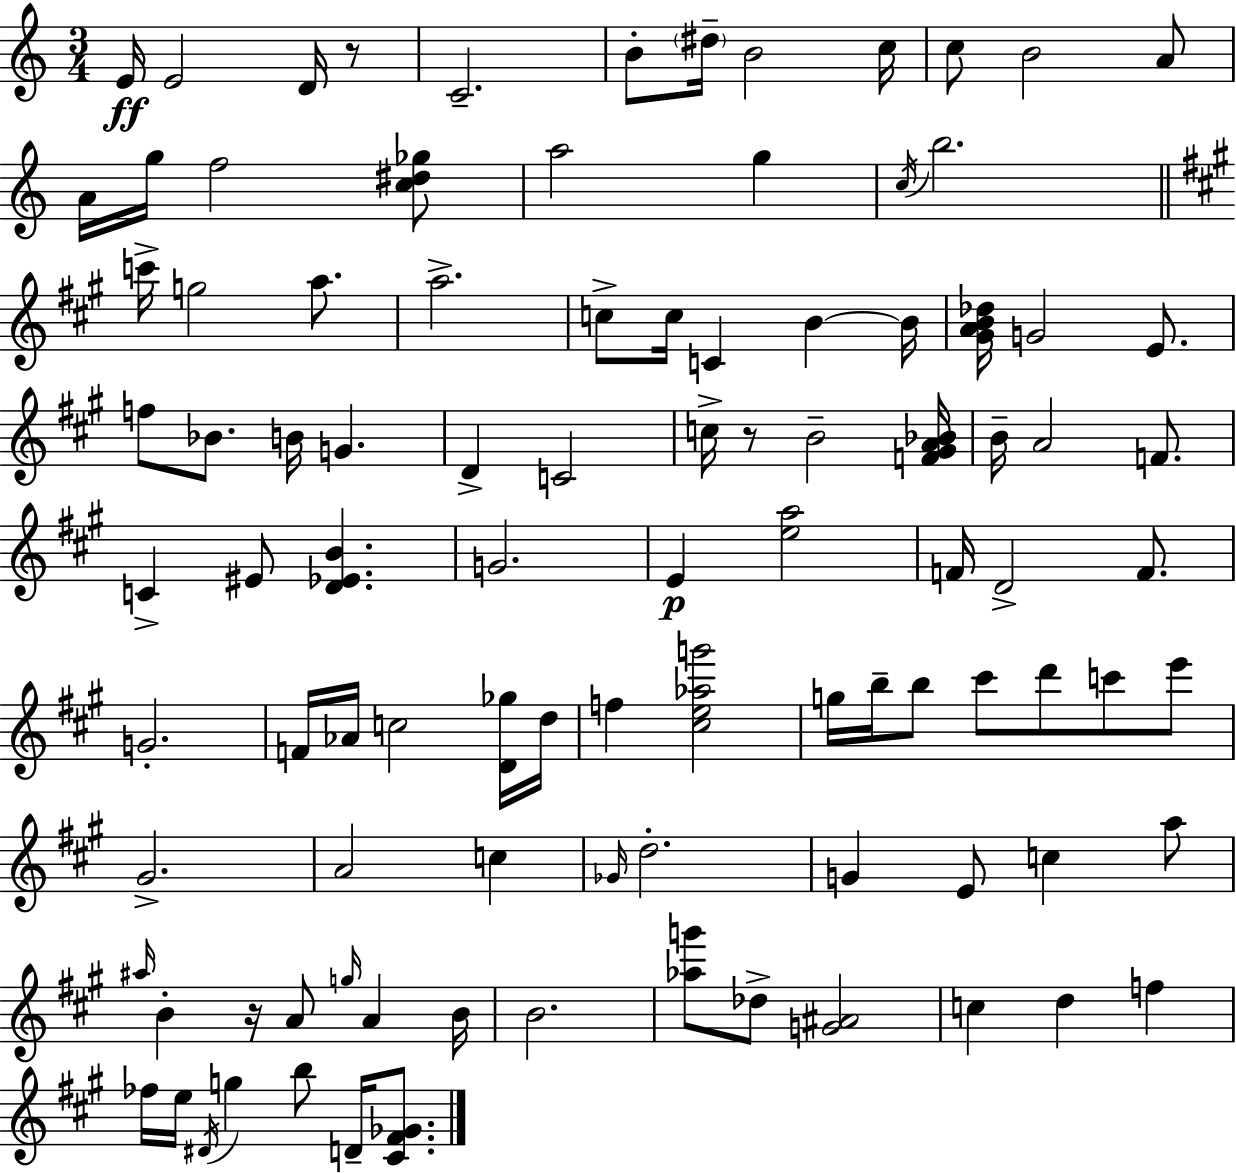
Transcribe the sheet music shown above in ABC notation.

X:1
T:
M:3/4
L:1/8
K:C
!ff!E/2 E4 D/2 z | !tenuto!C6 | .B !tenuto!^d/2 B4 c/2 | c B4 A |
A/2 g/2 f4 [c^d_g] | a4 g2 | {/c/2} b6 ||
K:A
!accent!=c'/2 =g4 a3/2 | !accent!a6 | !accent!=c =c/2 =C2 B2- B/2 | [GAB_d]/2 =G4 E3/2 |
=f _B3/2 =B/2 =G3 | !accent!D2 =C4 | !accent!=c/2 z !tenuto!B4 [=FGA_B]/2 | !tenuto!B/2 A4 =F3/2 |
!accent!=C2 ^E [D_EB]3 | =G6 | !p!E2 [ea]4 | =F/2 !accent!D4 =F3/2 |
.=G6 | =F/2 _A/2 =c4 [D_g]/2 d/2 | =f2 [ce_a=g']4 | =g/2 !tenuto!b/2 b c' d' =c' e' |
!accent!G6 | A4 =c2 | {_G/2} .d6 | =G2 E =c2 a |
{^a/2} .B2 z/2 =A {=g/2} =A2 B/2 | B6 | [_a=g'] !accent!_d [=G^A]4 | =c2 d2 =f2 |
_f/2 e/2 {/^D/2} =g2 b !tenuto!=D/2 [C^F_G]3/2 |]